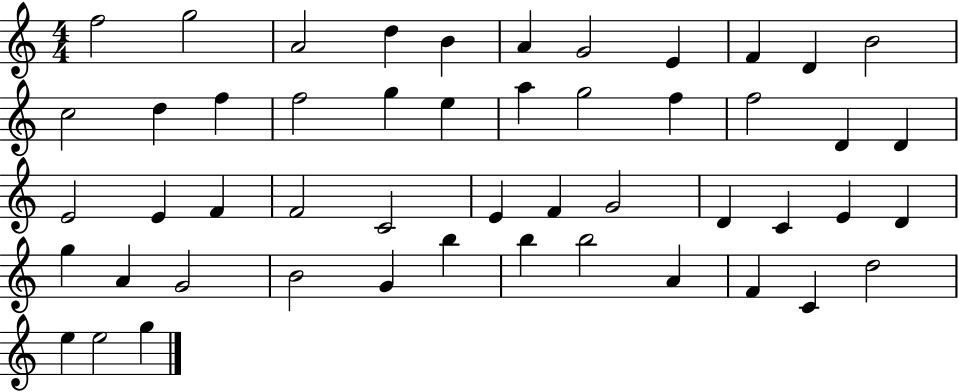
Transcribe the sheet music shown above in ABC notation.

X:1
T:
M:4/4
L:1/8
K:C
f4 g4 | A4 d2 B2 | A2 G4 E2 | F2 D2 B4 |
c4 d2 f2 | f4 g2 e2 | a2 g4 f2 | f4 D2 D2 |
E4 E2 F2 | F4 C4 | E2 F2 G4 | D2 C2 E2 D2 |
g2 A2 G4 | B4 G2 b2 | b2 b4 A2 | F2 C2 d4 |
e2 e4 g2 |]